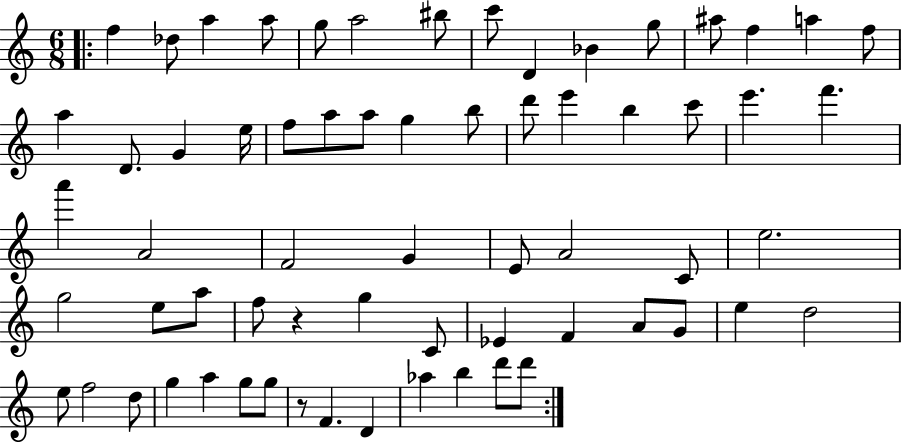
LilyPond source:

{
  \clef treble
  \numericTimeSignature
  \time 6/8
  \key c \major
  \repeat volta 2 { \bar ".|:" f''4 des''8 a''4 a''8 | g''8 a''2 bis''8 | c'''8 d'4 bes'4 g''8 | ais''8 f''4 a''4 f''8 | \break a''4 d'8. g'4 e''16 | f''8 a''8 a''8 g''4 b''8 | d'''8 e'''4 b''4 c'''8 | e'''4. f'''4. | \break a'''4 a'2 | f'2 g'4 | e'8 a'2 c'8 | e''2. | \break g''2 e''8 a''8 | f''8 r4 g''4 c'8 | ees'4 f'4 a'8 g'8 | e''4 d''2 | \break e''8 f''2 d''8 | g''4 a''4 g''8 g''8 | r8 f'4. d'4 | aes''4 b''4 d'''8 d'''8 | \break }
}